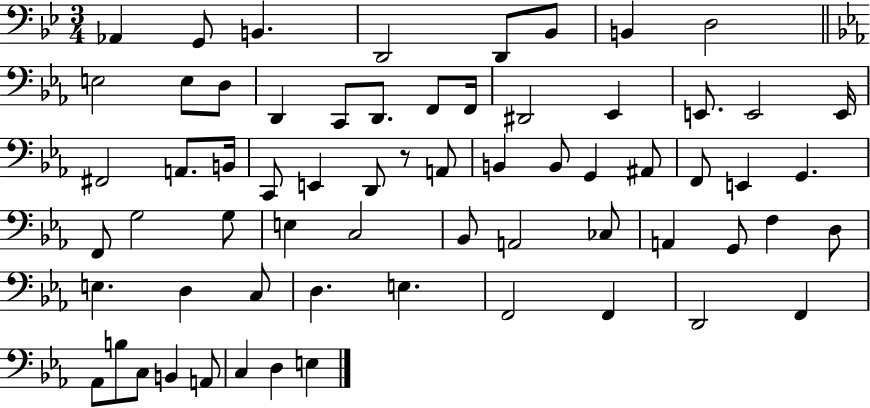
Ab2/q G2/e B2/q. D2/h D2/e Bb2/e B2/q D3/h E3/h E3/e D3/e D2/q C2/e D2/e. F2/e F2/s D#2/h Eb2/q E2/e. E2/h E2/s F#2/h A2/e. B2/s C2/e E2/q D2/e R/e A2/e B2/q B2/e G2/q A#2/e F2/e E2/q G2/q. F2/e G3/h G3/e E3/q C3/h Bb2/e A2/h Cb3/e A2/q G2/e F3/q D3/e E3/q. D3/q C3/e D3/q. E3/q. F2/h F2/q D2/h F2/q Ab2/e B3/e C3/e B2/q A2/e C3/q D3/q E3/q